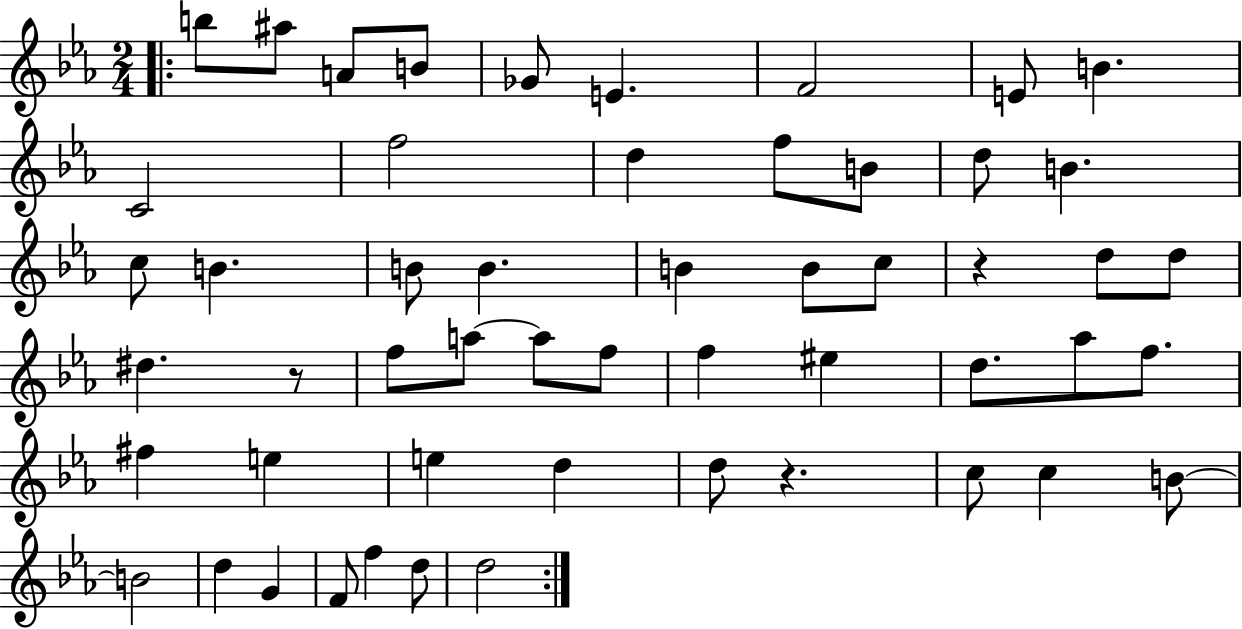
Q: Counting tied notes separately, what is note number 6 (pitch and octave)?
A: E4